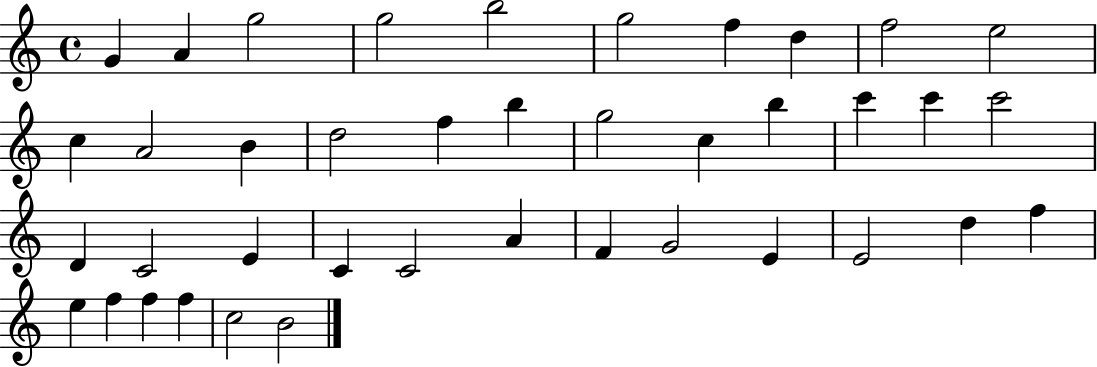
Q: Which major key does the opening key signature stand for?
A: C major